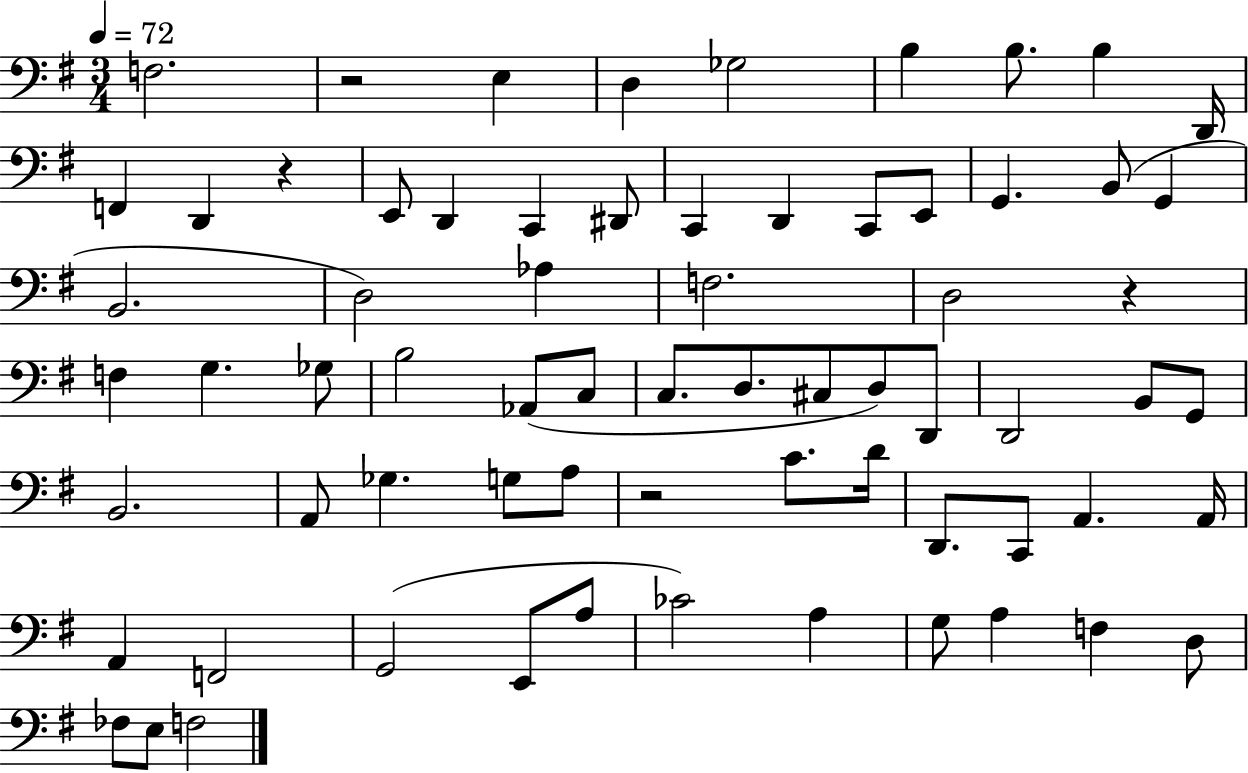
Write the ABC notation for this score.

X:1
T:
M:3/4
L:1/8
Q:1/4=72
K:G clef=bass
=F,6 | z4 E,2 | D,2 _G,4 | B,2 B,3/2 B,2 D,,/2 |
=F,,2 D,,2 z2 | E,, D,,2 C,,2 ^D,, | C,,2 D,,2 C,, E,, | G,,3 (B,, G,,2 |
B,,6 | D,4) _A,2 | =F,6 | D,4 z2 |
=F,2 G,3 _G, | B,4 (_A,, C, | C,3/2 D,3/2 ^C, D,) D,, | D,,4 B,, G,, |
B,,6 | A,, _G,3 =G, A, | z4 C3/2 D/2 | D,,3/2 C,, A,,3 A,,/2 |
A,,2 =F,,4 | (G,,4 E,, A, | _C4) A,2 | G, A,2 =F,2 D, |
_F, E, =F,4 |]